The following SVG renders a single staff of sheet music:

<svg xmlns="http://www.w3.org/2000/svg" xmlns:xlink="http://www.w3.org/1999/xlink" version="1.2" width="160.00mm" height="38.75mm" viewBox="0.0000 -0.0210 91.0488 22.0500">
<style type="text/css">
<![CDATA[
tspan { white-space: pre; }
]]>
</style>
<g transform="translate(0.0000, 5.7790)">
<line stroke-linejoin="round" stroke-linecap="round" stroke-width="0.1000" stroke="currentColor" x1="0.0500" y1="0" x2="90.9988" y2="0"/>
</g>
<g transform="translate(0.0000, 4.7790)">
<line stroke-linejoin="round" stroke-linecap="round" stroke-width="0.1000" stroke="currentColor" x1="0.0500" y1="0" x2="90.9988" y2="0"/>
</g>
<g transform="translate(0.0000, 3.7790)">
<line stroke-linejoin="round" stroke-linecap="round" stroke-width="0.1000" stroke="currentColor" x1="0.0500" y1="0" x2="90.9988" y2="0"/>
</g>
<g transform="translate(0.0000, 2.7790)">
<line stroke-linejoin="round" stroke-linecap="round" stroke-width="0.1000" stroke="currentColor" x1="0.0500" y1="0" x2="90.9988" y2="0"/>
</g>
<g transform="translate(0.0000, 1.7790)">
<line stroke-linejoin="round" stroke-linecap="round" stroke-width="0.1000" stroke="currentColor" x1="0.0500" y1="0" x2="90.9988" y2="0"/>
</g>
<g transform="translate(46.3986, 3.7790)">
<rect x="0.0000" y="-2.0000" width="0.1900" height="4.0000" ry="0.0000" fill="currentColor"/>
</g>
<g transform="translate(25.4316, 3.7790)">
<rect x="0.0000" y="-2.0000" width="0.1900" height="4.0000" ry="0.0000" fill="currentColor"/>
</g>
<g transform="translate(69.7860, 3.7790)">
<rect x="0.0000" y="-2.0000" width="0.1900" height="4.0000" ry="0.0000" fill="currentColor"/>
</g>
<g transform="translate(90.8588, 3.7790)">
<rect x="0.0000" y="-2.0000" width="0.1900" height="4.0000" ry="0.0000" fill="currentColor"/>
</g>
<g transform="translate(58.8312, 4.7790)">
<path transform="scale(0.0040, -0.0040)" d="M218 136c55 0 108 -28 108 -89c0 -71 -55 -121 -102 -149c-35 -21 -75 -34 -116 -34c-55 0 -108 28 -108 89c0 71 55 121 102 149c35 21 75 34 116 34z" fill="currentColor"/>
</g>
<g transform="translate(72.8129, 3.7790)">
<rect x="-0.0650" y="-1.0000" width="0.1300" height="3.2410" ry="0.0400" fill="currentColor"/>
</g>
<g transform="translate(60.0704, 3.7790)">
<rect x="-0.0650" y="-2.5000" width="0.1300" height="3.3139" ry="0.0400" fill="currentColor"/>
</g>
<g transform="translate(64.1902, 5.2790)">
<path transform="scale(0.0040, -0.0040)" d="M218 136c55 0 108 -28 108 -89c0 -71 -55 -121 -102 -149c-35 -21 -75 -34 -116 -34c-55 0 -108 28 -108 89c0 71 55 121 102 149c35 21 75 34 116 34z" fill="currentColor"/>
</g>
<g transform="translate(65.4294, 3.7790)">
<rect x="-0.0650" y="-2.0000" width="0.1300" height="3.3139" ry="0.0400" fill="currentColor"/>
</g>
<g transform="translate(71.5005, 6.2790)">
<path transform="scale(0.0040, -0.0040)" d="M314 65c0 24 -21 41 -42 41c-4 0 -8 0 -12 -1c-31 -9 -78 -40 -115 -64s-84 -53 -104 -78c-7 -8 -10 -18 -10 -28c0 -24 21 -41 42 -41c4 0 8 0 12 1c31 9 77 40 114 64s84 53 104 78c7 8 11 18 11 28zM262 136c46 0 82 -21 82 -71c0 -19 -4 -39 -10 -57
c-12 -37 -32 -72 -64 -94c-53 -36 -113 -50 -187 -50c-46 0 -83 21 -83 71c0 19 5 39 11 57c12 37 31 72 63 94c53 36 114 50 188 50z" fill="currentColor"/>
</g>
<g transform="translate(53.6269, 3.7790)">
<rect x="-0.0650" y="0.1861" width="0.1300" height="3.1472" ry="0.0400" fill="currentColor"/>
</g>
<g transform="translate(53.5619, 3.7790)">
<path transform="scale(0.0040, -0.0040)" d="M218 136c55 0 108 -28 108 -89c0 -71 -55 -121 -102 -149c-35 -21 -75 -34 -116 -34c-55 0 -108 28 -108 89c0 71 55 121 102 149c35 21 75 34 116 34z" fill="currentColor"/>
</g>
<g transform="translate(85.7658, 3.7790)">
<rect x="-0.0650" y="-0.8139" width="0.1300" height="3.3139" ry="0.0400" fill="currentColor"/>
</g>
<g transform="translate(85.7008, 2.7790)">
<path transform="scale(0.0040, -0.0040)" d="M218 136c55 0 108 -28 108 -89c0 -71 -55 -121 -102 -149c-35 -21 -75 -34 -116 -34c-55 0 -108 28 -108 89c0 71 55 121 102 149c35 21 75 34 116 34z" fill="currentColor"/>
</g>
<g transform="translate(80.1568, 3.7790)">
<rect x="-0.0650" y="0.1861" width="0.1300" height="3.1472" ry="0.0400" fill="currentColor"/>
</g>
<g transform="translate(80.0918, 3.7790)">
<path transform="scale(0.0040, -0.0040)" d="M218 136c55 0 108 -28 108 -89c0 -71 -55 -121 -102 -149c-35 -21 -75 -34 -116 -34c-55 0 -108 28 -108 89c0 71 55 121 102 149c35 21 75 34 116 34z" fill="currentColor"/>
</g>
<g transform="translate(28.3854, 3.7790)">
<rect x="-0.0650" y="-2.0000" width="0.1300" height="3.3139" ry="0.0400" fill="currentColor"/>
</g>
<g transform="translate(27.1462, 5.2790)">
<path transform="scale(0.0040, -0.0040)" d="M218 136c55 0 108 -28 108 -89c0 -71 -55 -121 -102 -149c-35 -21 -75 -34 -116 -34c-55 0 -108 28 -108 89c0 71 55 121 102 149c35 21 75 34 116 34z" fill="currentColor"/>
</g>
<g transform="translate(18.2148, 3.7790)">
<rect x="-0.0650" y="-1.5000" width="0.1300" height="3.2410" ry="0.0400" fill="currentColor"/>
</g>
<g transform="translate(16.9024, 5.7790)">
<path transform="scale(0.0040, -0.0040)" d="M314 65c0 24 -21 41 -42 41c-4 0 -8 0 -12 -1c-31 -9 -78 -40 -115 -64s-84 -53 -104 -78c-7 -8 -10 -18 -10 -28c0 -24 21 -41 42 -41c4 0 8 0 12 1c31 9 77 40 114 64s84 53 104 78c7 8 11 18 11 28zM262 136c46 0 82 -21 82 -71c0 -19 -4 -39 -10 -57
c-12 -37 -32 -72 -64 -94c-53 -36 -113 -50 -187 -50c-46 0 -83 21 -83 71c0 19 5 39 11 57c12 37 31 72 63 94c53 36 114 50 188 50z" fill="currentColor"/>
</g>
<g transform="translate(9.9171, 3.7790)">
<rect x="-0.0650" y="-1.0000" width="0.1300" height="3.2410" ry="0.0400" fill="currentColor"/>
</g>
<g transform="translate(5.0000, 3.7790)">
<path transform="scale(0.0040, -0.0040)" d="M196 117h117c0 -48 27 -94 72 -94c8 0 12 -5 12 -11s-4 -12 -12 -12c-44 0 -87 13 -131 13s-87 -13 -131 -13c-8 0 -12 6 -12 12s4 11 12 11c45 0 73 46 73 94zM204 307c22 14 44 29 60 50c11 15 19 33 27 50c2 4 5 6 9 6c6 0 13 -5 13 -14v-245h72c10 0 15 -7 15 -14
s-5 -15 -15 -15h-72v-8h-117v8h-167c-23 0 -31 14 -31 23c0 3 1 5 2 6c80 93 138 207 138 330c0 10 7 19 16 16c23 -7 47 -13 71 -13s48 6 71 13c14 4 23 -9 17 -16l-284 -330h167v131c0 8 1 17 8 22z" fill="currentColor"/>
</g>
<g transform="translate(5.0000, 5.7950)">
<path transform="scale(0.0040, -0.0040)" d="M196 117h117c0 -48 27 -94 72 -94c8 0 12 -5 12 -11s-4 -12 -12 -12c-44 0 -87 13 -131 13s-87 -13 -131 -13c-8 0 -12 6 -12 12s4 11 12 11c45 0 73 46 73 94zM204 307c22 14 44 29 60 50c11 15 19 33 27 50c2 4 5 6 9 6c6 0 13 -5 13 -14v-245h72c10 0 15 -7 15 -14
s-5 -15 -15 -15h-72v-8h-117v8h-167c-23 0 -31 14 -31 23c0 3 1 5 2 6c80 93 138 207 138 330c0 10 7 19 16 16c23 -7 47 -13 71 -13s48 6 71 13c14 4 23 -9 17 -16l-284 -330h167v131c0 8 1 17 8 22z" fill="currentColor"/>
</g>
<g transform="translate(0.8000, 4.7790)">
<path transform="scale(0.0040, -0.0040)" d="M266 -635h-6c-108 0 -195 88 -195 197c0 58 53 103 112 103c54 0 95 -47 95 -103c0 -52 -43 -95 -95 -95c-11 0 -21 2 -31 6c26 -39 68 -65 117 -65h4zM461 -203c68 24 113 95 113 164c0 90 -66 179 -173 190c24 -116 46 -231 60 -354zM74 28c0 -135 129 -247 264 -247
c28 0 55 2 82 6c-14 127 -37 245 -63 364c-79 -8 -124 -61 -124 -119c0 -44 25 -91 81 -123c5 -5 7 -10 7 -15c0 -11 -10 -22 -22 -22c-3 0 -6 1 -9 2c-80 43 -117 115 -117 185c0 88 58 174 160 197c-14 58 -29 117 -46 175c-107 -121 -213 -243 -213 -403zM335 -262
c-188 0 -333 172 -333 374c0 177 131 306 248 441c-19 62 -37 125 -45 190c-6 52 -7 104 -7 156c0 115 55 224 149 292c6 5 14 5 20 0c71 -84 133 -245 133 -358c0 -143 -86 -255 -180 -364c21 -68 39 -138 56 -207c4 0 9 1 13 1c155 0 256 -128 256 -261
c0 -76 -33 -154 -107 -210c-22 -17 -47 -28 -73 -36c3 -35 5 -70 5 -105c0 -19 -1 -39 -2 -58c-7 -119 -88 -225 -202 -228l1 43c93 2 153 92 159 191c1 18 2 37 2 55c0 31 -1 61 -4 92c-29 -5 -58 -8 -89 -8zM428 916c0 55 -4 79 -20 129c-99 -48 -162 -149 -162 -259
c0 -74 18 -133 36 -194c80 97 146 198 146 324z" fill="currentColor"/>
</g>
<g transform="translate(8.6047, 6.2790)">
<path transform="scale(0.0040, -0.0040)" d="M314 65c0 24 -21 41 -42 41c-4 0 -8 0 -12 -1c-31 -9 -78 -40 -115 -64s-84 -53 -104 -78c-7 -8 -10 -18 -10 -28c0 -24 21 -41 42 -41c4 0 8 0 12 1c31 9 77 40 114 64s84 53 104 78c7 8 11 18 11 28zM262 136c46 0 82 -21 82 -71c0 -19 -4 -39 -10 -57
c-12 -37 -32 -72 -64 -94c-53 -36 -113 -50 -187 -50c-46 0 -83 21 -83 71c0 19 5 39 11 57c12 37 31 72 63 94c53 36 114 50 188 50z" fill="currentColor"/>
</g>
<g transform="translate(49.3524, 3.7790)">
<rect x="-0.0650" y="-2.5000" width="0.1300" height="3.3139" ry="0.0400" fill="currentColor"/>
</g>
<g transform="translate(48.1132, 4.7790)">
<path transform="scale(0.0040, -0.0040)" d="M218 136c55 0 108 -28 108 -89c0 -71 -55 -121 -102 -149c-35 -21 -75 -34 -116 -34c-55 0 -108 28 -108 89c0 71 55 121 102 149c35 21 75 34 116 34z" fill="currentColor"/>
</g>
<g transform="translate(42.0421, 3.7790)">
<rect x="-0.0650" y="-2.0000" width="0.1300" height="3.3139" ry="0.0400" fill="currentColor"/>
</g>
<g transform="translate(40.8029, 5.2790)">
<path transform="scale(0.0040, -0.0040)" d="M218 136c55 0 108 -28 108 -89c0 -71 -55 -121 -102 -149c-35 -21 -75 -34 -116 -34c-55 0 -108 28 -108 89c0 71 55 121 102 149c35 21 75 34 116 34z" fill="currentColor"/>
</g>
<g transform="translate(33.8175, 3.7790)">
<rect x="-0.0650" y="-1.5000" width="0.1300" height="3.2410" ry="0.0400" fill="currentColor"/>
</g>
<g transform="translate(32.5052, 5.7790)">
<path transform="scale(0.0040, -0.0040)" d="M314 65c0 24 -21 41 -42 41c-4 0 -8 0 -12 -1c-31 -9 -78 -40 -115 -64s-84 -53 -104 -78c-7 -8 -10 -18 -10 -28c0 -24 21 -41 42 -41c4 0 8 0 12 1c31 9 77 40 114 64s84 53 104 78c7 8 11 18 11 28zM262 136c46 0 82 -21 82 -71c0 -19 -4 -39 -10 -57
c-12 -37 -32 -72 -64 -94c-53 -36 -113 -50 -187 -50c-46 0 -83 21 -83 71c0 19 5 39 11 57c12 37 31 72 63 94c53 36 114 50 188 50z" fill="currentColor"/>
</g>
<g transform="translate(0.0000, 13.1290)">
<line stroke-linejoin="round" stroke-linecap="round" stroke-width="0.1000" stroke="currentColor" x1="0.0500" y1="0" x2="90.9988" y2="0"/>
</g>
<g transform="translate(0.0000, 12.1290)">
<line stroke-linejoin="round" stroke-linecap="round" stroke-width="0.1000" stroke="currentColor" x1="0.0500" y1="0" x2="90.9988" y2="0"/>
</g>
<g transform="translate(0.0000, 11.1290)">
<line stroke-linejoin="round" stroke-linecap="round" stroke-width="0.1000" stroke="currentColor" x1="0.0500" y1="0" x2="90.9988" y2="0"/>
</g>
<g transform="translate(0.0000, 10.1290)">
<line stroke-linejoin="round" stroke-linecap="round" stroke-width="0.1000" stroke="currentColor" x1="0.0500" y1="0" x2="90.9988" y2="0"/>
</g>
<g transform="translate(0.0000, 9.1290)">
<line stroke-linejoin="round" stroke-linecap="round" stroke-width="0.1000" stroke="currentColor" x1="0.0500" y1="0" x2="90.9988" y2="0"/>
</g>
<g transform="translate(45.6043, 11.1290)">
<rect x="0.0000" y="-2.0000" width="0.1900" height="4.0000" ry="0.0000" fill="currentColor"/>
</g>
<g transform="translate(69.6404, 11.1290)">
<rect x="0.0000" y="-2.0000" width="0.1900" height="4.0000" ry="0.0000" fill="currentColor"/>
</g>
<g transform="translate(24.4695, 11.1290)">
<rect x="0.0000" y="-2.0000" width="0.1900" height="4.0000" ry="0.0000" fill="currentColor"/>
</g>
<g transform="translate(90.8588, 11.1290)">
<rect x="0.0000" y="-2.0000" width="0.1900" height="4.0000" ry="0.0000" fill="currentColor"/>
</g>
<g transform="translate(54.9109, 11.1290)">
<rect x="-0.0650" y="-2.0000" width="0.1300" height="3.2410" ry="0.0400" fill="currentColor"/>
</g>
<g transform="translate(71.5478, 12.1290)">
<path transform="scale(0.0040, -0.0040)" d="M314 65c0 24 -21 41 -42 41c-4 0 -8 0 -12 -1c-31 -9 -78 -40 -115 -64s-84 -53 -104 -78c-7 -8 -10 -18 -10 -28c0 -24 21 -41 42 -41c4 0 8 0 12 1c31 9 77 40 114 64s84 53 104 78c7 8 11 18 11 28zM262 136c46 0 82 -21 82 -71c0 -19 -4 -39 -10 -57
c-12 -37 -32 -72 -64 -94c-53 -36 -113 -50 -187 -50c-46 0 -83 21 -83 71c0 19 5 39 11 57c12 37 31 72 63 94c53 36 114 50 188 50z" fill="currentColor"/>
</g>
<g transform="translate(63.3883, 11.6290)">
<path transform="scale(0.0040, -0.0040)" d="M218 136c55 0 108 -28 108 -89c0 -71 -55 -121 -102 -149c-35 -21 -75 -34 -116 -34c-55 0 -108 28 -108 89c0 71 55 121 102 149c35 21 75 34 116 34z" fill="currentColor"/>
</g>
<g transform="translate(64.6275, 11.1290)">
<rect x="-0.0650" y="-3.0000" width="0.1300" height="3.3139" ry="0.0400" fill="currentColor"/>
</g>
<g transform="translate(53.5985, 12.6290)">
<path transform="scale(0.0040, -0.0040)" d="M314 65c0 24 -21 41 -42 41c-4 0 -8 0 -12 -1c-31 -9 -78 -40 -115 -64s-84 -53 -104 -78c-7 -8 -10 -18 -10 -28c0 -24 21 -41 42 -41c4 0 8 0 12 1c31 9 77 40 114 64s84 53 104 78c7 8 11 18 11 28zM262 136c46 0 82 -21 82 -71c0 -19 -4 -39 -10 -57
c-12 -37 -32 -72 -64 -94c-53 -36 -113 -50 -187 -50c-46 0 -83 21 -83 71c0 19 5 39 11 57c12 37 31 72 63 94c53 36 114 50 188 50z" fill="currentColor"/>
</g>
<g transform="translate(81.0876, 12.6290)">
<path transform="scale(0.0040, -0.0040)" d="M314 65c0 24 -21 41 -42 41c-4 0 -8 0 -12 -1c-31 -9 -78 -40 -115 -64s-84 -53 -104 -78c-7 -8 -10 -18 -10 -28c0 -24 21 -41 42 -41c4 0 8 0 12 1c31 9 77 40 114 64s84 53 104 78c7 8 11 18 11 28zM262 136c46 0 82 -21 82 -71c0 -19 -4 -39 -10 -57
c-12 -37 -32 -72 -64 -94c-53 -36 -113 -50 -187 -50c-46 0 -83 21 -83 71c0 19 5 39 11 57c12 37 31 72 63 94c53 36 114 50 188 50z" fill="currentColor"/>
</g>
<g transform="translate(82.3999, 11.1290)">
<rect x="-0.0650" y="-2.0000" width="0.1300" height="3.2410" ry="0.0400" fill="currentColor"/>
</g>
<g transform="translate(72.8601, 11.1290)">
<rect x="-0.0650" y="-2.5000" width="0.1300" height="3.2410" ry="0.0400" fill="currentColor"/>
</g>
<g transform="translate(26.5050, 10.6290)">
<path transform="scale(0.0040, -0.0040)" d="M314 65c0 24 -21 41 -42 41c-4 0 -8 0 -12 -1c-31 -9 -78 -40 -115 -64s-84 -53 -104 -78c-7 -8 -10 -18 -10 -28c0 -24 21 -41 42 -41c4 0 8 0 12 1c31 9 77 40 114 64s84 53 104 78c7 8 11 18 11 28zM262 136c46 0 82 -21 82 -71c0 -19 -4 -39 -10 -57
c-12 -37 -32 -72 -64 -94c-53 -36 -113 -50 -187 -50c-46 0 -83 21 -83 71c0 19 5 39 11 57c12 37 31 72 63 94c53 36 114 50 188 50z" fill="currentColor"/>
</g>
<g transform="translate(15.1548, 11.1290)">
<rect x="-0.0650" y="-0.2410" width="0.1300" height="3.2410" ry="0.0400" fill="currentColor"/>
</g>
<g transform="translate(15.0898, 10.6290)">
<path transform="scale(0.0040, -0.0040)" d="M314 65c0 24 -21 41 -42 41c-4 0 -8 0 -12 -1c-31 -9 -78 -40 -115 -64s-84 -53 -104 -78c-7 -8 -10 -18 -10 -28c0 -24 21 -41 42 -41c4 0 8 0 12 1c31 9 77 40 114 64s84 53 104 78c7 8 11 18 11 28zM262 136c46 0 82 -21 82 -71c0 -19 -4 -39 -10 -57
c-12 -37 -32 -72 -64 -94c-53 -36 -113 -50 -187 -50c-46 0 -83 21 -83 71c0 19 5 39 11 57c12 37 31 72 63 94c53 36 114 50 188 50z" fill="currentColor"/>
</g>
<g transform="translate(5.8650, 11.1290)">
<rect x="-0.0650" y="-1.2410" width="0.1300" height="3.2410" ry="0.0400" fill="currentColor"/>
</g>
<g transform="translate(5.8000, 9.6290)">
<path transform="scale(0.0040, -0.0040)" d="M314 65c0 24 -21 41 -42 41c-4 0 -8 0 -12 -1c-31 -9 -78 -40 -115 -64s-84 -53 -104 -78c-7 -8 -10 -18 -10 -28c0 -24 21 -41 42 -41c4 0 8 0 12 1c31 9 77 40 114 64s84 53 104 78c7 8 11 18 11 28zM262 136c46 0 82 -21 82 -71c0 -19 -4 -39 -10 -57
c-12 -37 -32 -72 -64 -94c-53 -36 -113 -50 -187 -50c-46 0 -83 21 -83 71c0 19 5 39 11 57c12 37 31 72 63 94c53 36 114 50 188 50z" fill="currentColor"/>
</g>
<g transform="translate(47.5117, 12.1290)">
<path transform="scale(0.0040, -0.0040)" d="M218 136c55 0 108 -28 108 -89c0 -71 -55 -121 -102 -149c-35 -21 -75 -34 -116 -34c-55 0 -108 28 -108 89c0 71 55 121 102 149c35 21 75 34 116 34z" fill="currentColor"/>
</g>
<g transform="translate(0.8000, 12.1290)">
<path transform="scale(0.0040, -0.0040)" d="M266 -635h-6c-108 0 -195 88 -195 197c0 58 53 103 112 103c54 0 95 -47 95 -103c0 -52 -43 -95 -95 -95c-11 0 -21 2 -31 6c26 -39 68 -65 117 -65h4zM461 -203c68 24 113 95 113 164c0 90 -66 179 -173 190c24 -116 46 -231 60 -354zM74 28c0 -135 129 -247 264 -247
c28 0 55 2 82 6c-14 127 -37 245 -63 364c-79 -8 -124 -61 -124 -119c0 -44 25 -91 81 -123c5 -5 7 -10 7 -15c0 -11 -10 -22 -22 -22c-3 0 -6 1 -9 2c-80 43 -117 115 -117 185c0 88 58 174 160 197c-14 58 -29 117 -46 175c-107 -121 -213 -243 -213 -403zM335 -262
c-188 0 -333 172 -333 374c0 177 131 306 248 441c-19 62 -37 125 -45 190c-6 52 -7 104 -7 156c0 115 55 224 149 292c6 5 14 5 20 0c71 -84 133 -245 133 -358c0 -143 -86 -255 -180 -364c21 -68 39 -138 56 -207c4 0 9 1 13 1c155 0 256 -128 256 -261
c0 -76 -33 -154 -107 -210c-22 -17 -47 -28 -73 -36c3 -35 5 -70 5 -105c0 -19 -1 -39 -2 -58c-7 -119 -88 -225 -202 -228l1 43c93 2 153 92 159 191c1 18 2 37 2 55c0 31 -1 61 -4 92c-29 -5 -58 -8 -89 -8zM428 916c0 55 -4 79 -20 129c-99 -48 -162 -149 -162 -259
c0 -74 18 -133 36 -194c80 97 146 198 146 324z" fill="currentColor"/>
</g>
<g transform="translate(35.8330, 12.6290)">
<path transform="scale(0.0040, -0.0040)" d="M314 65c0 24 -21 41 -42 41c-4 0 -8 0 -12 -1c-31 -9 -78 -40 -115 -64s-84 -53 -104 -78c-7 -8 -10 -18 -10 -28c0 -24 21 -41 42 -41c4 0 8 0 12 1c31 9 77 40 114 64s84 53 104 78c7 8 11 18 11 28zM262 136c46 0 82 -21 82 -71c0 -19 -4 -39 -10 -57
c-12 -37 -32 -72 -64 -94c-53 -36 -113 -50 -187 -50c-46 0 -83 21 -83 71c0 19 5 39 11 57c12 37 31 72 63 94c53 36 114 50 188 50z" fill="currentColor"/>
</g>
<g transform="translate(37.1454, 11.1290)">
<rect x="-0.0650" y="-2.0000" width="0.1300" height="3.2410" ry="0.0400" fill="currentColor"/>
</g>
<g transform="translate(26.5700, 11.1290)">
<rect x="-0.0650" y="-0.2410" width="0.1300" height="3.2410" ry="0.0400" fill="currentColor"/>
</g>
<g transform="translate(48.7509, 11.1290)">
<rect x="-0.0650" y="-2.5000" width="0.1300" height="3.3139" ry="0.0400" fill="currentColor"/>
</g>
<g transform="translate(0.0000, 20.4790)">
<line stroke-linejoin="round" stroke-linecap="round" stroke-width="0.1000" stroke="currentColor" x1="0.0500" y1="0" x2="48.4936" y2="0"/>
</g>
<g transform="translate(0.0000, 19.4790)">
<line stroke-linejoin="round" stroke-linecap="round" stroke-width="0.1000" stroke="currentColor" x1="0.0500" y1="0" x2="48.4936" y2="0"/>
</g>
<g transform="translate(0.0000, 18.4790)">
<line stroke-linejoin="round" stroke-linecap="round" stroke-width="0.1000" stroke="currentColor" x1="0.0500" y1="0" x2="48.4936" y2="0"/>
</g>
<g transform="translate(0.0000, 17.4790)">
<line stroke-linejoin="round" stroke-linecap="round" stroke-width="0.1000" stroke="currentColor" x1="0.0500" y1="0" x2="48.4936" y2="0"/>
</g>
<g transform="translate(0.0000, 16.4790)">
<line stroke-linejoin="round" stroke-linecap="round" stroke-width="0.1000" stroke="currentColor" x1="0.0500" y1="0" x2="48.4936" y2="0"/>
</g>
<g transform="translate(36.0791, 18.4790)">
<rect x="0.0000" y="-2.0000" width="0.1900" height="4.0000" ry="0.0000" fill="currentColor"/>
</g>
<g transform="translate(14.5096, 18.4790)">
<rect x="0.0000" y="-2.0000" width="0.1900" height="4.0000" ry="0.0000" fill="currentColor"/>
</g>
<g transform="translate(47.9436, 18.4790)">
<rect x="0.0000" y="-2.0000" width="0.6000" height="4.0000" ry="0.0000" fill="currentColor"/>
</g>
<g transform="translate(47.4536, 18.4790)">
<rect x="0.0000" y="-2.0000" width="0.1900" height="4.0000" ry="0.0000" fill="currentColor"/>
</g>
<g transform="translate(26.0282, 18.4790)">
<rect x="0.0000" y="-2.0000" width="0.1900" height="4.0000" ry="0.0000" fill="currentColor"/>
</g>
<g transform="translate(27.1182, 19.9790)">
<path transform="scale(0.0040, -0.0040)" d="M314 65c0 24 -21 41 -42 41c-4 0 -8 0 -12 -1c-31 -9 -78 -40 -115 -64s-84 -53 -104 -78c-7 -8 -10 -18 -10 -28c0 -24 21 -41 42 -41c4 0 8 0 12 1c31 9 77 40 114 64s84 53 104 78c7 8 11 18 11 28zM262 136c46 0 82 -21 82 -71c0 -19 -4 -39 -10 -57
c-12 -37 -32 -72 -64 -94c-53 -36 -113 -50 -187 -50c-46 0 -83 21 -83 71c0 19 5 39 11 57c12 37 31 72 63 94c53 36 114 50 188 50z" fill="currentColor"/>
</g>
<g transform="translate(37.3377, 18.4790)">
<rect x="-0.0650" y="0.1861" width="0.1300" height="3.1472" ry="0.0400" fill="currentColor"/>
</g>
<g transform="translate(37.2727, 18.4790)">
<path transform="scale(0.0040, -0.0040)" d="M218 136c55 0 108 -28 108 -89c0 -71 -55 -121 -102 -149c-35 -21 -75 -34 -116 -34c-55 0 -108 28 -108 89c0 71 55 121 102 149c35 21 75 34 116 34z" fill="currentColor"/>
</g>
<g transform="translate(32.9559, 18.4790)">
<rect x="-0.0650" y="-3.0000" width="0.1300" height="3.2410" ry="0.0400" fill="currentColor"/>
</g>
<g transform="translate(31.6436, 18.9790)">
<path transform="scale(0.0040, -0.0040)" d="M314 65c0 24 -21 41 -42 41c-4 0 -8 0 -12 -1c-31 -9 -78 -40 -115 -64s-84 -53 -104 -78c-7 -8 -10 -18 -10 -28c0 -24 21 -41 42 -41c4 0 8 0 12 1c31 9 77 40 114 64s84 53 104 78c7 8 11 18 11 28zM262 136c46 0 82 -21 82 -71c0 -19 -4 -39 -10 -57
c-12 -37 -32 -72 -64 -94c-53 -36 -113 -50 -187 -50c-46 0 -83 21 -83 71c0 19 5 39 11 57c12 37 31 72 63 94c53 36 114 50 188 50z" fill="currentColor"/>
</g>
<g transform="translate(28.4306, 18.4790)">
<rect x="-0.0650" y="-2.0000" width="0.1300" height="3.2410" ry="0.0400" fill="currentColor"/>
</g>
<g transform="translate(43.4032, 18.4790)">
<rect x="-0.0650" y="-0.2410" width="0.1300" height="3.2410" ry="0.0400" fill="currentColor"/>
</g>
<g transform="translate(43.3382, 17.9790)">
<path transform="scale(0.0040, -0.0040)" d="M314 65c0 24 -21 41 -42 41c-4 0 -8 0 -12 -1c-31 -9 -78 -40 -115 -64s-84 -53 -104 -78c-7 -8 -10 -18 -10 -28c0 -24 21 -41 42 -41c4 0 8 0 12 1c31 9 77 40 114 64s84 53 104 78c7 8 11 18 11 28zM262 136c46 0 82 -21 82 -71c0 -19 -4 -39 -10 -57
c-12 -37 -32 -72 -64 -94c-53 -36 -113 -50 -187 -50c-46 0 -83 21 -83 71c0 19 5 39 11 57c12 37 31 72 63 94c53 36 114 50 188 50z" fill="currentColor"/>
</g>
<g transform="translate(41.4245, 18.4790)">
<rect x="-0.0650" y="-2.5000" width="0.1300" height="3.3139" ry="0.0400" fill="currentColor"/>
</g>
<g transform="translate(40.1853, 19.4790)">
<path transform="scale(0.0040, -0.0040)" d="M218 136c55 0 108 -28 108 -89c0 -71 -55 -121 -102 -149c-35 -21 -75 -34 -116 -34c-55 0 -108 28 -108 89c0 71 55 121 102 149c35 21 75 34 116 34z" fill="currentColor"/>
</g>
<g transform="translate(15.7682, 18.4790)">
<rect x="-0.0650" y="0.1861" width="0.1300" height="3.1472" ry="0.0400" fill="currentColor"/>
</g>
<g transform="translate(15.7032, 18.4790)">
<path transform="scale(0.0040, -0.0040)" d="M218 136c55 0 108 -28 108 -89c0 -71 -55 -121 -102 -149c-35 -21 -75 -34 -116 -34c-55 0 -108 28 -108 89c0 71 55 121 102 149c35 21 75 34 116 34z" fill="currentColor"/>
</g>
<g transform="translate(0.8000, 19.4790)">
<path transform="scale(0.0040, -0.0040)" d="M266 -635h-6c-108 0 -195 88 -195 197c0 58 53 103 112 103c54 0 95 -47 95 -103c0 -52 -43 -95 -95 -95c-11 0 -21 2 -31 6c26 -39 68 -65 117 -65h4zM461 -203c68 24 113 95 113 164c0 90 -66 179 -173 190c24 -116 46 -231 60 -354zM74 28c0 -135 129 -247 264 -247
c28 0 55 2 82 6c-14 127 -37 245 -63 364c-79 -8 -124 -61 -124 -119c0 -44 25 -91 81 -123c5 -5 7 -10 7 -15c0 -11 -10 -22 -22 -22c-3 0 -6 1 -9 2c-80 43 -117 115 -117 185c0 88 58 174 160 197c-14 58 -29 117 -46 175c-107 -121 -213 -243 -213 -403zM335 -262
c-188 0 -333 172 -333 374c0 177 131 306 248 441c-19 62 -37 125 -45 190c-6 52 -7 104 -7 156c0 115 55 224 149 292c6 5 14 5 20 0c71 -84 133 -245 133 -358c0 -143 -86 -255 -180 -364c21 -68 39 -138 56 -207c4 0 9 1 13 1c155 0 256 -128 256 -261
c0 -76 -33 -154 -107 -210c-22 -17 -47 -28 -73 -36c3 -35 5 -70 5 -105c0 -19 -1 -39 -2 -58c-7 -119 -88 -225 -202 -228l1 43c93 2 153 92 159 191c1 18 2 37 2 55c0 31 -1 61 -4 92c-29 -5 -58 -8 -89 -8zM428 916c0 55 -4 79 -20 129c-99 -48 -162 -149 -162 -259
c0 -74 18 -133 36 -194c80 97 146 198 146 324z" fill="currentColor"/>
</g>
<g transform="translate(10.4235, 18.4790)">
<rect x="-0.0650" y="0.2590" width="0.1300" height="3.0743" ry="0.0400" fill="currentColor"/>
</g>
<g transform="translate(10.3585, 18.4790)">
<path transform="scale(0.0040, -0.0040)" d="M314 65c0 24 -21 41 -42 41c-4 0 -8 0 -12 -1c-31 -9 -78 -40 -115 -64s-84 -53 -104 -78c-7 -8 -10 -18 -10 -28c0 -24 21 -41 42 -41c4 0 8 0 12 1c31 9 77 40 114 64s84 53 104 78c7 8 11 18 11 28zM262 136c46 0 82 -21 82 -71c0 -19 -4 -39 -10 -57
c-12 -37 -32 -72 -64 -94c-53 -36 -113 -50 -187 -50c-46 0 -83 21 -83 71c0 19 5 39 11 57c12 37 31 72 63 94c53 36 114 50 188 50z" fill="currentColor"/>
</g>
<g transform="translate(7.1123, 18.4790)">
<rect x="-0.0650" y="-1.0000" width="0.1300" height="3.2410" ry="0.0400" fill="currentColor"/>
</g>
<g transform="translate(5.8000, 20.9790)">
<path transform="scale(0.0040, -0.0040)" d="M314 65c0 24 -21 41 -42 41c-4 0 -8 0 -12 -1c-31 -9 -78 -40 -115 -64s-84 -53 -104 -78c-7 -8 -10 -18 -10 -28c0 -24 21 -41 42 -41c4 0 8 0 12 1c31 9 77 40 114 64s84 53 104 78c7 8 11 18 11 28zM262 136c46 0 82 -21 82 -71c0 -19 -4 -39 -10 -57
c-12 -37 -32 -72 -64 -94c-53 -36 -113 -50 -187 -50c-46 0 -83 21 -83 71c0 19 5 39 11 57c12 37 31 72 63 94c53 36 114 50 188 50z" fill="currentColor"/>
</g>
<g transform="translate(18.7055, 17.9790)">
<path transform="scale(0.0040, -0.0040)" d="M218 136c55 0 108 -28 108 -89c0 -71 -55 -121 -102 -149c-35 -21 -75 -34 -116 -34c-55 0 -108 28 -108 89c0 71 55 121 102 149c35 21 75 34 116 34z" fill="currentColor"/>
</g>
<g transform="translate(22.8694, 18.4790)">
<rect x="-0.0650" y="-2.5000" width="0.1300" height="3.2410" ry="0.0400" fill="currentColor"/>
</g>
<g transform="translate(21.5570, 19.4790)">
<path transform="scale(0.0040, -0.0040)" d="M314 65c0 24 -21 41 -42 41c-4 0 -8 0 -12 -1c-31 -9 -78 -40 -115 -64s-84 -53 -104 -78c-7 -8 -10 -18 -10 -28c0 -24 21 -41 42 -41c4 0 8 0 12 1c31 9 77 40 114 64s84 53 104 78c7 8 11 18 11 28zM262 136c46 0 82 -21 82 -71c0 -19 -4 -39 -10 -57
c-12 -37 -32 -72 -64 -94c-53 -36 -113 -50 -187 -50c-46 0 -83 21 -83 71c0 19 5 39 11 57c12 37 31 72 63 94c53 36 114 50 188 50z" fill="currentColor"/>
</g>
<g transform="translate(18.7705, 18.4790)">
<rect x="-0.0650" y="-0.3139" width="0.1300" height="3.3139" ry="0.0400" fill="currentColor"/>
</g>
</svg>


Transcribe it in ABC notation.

X:1
T:
M:4/4
L:1/8
K:C
D4 E4 | F2 E4 F2 | G2 B2 G2 F2 | D4 B2 d2 |
e4 c4 | c4 F4 | G2 F4 A2 | G4 F4 |
D4 B4 | B2 c2 G4 | F4 A4 | B2 G2 c4 |]